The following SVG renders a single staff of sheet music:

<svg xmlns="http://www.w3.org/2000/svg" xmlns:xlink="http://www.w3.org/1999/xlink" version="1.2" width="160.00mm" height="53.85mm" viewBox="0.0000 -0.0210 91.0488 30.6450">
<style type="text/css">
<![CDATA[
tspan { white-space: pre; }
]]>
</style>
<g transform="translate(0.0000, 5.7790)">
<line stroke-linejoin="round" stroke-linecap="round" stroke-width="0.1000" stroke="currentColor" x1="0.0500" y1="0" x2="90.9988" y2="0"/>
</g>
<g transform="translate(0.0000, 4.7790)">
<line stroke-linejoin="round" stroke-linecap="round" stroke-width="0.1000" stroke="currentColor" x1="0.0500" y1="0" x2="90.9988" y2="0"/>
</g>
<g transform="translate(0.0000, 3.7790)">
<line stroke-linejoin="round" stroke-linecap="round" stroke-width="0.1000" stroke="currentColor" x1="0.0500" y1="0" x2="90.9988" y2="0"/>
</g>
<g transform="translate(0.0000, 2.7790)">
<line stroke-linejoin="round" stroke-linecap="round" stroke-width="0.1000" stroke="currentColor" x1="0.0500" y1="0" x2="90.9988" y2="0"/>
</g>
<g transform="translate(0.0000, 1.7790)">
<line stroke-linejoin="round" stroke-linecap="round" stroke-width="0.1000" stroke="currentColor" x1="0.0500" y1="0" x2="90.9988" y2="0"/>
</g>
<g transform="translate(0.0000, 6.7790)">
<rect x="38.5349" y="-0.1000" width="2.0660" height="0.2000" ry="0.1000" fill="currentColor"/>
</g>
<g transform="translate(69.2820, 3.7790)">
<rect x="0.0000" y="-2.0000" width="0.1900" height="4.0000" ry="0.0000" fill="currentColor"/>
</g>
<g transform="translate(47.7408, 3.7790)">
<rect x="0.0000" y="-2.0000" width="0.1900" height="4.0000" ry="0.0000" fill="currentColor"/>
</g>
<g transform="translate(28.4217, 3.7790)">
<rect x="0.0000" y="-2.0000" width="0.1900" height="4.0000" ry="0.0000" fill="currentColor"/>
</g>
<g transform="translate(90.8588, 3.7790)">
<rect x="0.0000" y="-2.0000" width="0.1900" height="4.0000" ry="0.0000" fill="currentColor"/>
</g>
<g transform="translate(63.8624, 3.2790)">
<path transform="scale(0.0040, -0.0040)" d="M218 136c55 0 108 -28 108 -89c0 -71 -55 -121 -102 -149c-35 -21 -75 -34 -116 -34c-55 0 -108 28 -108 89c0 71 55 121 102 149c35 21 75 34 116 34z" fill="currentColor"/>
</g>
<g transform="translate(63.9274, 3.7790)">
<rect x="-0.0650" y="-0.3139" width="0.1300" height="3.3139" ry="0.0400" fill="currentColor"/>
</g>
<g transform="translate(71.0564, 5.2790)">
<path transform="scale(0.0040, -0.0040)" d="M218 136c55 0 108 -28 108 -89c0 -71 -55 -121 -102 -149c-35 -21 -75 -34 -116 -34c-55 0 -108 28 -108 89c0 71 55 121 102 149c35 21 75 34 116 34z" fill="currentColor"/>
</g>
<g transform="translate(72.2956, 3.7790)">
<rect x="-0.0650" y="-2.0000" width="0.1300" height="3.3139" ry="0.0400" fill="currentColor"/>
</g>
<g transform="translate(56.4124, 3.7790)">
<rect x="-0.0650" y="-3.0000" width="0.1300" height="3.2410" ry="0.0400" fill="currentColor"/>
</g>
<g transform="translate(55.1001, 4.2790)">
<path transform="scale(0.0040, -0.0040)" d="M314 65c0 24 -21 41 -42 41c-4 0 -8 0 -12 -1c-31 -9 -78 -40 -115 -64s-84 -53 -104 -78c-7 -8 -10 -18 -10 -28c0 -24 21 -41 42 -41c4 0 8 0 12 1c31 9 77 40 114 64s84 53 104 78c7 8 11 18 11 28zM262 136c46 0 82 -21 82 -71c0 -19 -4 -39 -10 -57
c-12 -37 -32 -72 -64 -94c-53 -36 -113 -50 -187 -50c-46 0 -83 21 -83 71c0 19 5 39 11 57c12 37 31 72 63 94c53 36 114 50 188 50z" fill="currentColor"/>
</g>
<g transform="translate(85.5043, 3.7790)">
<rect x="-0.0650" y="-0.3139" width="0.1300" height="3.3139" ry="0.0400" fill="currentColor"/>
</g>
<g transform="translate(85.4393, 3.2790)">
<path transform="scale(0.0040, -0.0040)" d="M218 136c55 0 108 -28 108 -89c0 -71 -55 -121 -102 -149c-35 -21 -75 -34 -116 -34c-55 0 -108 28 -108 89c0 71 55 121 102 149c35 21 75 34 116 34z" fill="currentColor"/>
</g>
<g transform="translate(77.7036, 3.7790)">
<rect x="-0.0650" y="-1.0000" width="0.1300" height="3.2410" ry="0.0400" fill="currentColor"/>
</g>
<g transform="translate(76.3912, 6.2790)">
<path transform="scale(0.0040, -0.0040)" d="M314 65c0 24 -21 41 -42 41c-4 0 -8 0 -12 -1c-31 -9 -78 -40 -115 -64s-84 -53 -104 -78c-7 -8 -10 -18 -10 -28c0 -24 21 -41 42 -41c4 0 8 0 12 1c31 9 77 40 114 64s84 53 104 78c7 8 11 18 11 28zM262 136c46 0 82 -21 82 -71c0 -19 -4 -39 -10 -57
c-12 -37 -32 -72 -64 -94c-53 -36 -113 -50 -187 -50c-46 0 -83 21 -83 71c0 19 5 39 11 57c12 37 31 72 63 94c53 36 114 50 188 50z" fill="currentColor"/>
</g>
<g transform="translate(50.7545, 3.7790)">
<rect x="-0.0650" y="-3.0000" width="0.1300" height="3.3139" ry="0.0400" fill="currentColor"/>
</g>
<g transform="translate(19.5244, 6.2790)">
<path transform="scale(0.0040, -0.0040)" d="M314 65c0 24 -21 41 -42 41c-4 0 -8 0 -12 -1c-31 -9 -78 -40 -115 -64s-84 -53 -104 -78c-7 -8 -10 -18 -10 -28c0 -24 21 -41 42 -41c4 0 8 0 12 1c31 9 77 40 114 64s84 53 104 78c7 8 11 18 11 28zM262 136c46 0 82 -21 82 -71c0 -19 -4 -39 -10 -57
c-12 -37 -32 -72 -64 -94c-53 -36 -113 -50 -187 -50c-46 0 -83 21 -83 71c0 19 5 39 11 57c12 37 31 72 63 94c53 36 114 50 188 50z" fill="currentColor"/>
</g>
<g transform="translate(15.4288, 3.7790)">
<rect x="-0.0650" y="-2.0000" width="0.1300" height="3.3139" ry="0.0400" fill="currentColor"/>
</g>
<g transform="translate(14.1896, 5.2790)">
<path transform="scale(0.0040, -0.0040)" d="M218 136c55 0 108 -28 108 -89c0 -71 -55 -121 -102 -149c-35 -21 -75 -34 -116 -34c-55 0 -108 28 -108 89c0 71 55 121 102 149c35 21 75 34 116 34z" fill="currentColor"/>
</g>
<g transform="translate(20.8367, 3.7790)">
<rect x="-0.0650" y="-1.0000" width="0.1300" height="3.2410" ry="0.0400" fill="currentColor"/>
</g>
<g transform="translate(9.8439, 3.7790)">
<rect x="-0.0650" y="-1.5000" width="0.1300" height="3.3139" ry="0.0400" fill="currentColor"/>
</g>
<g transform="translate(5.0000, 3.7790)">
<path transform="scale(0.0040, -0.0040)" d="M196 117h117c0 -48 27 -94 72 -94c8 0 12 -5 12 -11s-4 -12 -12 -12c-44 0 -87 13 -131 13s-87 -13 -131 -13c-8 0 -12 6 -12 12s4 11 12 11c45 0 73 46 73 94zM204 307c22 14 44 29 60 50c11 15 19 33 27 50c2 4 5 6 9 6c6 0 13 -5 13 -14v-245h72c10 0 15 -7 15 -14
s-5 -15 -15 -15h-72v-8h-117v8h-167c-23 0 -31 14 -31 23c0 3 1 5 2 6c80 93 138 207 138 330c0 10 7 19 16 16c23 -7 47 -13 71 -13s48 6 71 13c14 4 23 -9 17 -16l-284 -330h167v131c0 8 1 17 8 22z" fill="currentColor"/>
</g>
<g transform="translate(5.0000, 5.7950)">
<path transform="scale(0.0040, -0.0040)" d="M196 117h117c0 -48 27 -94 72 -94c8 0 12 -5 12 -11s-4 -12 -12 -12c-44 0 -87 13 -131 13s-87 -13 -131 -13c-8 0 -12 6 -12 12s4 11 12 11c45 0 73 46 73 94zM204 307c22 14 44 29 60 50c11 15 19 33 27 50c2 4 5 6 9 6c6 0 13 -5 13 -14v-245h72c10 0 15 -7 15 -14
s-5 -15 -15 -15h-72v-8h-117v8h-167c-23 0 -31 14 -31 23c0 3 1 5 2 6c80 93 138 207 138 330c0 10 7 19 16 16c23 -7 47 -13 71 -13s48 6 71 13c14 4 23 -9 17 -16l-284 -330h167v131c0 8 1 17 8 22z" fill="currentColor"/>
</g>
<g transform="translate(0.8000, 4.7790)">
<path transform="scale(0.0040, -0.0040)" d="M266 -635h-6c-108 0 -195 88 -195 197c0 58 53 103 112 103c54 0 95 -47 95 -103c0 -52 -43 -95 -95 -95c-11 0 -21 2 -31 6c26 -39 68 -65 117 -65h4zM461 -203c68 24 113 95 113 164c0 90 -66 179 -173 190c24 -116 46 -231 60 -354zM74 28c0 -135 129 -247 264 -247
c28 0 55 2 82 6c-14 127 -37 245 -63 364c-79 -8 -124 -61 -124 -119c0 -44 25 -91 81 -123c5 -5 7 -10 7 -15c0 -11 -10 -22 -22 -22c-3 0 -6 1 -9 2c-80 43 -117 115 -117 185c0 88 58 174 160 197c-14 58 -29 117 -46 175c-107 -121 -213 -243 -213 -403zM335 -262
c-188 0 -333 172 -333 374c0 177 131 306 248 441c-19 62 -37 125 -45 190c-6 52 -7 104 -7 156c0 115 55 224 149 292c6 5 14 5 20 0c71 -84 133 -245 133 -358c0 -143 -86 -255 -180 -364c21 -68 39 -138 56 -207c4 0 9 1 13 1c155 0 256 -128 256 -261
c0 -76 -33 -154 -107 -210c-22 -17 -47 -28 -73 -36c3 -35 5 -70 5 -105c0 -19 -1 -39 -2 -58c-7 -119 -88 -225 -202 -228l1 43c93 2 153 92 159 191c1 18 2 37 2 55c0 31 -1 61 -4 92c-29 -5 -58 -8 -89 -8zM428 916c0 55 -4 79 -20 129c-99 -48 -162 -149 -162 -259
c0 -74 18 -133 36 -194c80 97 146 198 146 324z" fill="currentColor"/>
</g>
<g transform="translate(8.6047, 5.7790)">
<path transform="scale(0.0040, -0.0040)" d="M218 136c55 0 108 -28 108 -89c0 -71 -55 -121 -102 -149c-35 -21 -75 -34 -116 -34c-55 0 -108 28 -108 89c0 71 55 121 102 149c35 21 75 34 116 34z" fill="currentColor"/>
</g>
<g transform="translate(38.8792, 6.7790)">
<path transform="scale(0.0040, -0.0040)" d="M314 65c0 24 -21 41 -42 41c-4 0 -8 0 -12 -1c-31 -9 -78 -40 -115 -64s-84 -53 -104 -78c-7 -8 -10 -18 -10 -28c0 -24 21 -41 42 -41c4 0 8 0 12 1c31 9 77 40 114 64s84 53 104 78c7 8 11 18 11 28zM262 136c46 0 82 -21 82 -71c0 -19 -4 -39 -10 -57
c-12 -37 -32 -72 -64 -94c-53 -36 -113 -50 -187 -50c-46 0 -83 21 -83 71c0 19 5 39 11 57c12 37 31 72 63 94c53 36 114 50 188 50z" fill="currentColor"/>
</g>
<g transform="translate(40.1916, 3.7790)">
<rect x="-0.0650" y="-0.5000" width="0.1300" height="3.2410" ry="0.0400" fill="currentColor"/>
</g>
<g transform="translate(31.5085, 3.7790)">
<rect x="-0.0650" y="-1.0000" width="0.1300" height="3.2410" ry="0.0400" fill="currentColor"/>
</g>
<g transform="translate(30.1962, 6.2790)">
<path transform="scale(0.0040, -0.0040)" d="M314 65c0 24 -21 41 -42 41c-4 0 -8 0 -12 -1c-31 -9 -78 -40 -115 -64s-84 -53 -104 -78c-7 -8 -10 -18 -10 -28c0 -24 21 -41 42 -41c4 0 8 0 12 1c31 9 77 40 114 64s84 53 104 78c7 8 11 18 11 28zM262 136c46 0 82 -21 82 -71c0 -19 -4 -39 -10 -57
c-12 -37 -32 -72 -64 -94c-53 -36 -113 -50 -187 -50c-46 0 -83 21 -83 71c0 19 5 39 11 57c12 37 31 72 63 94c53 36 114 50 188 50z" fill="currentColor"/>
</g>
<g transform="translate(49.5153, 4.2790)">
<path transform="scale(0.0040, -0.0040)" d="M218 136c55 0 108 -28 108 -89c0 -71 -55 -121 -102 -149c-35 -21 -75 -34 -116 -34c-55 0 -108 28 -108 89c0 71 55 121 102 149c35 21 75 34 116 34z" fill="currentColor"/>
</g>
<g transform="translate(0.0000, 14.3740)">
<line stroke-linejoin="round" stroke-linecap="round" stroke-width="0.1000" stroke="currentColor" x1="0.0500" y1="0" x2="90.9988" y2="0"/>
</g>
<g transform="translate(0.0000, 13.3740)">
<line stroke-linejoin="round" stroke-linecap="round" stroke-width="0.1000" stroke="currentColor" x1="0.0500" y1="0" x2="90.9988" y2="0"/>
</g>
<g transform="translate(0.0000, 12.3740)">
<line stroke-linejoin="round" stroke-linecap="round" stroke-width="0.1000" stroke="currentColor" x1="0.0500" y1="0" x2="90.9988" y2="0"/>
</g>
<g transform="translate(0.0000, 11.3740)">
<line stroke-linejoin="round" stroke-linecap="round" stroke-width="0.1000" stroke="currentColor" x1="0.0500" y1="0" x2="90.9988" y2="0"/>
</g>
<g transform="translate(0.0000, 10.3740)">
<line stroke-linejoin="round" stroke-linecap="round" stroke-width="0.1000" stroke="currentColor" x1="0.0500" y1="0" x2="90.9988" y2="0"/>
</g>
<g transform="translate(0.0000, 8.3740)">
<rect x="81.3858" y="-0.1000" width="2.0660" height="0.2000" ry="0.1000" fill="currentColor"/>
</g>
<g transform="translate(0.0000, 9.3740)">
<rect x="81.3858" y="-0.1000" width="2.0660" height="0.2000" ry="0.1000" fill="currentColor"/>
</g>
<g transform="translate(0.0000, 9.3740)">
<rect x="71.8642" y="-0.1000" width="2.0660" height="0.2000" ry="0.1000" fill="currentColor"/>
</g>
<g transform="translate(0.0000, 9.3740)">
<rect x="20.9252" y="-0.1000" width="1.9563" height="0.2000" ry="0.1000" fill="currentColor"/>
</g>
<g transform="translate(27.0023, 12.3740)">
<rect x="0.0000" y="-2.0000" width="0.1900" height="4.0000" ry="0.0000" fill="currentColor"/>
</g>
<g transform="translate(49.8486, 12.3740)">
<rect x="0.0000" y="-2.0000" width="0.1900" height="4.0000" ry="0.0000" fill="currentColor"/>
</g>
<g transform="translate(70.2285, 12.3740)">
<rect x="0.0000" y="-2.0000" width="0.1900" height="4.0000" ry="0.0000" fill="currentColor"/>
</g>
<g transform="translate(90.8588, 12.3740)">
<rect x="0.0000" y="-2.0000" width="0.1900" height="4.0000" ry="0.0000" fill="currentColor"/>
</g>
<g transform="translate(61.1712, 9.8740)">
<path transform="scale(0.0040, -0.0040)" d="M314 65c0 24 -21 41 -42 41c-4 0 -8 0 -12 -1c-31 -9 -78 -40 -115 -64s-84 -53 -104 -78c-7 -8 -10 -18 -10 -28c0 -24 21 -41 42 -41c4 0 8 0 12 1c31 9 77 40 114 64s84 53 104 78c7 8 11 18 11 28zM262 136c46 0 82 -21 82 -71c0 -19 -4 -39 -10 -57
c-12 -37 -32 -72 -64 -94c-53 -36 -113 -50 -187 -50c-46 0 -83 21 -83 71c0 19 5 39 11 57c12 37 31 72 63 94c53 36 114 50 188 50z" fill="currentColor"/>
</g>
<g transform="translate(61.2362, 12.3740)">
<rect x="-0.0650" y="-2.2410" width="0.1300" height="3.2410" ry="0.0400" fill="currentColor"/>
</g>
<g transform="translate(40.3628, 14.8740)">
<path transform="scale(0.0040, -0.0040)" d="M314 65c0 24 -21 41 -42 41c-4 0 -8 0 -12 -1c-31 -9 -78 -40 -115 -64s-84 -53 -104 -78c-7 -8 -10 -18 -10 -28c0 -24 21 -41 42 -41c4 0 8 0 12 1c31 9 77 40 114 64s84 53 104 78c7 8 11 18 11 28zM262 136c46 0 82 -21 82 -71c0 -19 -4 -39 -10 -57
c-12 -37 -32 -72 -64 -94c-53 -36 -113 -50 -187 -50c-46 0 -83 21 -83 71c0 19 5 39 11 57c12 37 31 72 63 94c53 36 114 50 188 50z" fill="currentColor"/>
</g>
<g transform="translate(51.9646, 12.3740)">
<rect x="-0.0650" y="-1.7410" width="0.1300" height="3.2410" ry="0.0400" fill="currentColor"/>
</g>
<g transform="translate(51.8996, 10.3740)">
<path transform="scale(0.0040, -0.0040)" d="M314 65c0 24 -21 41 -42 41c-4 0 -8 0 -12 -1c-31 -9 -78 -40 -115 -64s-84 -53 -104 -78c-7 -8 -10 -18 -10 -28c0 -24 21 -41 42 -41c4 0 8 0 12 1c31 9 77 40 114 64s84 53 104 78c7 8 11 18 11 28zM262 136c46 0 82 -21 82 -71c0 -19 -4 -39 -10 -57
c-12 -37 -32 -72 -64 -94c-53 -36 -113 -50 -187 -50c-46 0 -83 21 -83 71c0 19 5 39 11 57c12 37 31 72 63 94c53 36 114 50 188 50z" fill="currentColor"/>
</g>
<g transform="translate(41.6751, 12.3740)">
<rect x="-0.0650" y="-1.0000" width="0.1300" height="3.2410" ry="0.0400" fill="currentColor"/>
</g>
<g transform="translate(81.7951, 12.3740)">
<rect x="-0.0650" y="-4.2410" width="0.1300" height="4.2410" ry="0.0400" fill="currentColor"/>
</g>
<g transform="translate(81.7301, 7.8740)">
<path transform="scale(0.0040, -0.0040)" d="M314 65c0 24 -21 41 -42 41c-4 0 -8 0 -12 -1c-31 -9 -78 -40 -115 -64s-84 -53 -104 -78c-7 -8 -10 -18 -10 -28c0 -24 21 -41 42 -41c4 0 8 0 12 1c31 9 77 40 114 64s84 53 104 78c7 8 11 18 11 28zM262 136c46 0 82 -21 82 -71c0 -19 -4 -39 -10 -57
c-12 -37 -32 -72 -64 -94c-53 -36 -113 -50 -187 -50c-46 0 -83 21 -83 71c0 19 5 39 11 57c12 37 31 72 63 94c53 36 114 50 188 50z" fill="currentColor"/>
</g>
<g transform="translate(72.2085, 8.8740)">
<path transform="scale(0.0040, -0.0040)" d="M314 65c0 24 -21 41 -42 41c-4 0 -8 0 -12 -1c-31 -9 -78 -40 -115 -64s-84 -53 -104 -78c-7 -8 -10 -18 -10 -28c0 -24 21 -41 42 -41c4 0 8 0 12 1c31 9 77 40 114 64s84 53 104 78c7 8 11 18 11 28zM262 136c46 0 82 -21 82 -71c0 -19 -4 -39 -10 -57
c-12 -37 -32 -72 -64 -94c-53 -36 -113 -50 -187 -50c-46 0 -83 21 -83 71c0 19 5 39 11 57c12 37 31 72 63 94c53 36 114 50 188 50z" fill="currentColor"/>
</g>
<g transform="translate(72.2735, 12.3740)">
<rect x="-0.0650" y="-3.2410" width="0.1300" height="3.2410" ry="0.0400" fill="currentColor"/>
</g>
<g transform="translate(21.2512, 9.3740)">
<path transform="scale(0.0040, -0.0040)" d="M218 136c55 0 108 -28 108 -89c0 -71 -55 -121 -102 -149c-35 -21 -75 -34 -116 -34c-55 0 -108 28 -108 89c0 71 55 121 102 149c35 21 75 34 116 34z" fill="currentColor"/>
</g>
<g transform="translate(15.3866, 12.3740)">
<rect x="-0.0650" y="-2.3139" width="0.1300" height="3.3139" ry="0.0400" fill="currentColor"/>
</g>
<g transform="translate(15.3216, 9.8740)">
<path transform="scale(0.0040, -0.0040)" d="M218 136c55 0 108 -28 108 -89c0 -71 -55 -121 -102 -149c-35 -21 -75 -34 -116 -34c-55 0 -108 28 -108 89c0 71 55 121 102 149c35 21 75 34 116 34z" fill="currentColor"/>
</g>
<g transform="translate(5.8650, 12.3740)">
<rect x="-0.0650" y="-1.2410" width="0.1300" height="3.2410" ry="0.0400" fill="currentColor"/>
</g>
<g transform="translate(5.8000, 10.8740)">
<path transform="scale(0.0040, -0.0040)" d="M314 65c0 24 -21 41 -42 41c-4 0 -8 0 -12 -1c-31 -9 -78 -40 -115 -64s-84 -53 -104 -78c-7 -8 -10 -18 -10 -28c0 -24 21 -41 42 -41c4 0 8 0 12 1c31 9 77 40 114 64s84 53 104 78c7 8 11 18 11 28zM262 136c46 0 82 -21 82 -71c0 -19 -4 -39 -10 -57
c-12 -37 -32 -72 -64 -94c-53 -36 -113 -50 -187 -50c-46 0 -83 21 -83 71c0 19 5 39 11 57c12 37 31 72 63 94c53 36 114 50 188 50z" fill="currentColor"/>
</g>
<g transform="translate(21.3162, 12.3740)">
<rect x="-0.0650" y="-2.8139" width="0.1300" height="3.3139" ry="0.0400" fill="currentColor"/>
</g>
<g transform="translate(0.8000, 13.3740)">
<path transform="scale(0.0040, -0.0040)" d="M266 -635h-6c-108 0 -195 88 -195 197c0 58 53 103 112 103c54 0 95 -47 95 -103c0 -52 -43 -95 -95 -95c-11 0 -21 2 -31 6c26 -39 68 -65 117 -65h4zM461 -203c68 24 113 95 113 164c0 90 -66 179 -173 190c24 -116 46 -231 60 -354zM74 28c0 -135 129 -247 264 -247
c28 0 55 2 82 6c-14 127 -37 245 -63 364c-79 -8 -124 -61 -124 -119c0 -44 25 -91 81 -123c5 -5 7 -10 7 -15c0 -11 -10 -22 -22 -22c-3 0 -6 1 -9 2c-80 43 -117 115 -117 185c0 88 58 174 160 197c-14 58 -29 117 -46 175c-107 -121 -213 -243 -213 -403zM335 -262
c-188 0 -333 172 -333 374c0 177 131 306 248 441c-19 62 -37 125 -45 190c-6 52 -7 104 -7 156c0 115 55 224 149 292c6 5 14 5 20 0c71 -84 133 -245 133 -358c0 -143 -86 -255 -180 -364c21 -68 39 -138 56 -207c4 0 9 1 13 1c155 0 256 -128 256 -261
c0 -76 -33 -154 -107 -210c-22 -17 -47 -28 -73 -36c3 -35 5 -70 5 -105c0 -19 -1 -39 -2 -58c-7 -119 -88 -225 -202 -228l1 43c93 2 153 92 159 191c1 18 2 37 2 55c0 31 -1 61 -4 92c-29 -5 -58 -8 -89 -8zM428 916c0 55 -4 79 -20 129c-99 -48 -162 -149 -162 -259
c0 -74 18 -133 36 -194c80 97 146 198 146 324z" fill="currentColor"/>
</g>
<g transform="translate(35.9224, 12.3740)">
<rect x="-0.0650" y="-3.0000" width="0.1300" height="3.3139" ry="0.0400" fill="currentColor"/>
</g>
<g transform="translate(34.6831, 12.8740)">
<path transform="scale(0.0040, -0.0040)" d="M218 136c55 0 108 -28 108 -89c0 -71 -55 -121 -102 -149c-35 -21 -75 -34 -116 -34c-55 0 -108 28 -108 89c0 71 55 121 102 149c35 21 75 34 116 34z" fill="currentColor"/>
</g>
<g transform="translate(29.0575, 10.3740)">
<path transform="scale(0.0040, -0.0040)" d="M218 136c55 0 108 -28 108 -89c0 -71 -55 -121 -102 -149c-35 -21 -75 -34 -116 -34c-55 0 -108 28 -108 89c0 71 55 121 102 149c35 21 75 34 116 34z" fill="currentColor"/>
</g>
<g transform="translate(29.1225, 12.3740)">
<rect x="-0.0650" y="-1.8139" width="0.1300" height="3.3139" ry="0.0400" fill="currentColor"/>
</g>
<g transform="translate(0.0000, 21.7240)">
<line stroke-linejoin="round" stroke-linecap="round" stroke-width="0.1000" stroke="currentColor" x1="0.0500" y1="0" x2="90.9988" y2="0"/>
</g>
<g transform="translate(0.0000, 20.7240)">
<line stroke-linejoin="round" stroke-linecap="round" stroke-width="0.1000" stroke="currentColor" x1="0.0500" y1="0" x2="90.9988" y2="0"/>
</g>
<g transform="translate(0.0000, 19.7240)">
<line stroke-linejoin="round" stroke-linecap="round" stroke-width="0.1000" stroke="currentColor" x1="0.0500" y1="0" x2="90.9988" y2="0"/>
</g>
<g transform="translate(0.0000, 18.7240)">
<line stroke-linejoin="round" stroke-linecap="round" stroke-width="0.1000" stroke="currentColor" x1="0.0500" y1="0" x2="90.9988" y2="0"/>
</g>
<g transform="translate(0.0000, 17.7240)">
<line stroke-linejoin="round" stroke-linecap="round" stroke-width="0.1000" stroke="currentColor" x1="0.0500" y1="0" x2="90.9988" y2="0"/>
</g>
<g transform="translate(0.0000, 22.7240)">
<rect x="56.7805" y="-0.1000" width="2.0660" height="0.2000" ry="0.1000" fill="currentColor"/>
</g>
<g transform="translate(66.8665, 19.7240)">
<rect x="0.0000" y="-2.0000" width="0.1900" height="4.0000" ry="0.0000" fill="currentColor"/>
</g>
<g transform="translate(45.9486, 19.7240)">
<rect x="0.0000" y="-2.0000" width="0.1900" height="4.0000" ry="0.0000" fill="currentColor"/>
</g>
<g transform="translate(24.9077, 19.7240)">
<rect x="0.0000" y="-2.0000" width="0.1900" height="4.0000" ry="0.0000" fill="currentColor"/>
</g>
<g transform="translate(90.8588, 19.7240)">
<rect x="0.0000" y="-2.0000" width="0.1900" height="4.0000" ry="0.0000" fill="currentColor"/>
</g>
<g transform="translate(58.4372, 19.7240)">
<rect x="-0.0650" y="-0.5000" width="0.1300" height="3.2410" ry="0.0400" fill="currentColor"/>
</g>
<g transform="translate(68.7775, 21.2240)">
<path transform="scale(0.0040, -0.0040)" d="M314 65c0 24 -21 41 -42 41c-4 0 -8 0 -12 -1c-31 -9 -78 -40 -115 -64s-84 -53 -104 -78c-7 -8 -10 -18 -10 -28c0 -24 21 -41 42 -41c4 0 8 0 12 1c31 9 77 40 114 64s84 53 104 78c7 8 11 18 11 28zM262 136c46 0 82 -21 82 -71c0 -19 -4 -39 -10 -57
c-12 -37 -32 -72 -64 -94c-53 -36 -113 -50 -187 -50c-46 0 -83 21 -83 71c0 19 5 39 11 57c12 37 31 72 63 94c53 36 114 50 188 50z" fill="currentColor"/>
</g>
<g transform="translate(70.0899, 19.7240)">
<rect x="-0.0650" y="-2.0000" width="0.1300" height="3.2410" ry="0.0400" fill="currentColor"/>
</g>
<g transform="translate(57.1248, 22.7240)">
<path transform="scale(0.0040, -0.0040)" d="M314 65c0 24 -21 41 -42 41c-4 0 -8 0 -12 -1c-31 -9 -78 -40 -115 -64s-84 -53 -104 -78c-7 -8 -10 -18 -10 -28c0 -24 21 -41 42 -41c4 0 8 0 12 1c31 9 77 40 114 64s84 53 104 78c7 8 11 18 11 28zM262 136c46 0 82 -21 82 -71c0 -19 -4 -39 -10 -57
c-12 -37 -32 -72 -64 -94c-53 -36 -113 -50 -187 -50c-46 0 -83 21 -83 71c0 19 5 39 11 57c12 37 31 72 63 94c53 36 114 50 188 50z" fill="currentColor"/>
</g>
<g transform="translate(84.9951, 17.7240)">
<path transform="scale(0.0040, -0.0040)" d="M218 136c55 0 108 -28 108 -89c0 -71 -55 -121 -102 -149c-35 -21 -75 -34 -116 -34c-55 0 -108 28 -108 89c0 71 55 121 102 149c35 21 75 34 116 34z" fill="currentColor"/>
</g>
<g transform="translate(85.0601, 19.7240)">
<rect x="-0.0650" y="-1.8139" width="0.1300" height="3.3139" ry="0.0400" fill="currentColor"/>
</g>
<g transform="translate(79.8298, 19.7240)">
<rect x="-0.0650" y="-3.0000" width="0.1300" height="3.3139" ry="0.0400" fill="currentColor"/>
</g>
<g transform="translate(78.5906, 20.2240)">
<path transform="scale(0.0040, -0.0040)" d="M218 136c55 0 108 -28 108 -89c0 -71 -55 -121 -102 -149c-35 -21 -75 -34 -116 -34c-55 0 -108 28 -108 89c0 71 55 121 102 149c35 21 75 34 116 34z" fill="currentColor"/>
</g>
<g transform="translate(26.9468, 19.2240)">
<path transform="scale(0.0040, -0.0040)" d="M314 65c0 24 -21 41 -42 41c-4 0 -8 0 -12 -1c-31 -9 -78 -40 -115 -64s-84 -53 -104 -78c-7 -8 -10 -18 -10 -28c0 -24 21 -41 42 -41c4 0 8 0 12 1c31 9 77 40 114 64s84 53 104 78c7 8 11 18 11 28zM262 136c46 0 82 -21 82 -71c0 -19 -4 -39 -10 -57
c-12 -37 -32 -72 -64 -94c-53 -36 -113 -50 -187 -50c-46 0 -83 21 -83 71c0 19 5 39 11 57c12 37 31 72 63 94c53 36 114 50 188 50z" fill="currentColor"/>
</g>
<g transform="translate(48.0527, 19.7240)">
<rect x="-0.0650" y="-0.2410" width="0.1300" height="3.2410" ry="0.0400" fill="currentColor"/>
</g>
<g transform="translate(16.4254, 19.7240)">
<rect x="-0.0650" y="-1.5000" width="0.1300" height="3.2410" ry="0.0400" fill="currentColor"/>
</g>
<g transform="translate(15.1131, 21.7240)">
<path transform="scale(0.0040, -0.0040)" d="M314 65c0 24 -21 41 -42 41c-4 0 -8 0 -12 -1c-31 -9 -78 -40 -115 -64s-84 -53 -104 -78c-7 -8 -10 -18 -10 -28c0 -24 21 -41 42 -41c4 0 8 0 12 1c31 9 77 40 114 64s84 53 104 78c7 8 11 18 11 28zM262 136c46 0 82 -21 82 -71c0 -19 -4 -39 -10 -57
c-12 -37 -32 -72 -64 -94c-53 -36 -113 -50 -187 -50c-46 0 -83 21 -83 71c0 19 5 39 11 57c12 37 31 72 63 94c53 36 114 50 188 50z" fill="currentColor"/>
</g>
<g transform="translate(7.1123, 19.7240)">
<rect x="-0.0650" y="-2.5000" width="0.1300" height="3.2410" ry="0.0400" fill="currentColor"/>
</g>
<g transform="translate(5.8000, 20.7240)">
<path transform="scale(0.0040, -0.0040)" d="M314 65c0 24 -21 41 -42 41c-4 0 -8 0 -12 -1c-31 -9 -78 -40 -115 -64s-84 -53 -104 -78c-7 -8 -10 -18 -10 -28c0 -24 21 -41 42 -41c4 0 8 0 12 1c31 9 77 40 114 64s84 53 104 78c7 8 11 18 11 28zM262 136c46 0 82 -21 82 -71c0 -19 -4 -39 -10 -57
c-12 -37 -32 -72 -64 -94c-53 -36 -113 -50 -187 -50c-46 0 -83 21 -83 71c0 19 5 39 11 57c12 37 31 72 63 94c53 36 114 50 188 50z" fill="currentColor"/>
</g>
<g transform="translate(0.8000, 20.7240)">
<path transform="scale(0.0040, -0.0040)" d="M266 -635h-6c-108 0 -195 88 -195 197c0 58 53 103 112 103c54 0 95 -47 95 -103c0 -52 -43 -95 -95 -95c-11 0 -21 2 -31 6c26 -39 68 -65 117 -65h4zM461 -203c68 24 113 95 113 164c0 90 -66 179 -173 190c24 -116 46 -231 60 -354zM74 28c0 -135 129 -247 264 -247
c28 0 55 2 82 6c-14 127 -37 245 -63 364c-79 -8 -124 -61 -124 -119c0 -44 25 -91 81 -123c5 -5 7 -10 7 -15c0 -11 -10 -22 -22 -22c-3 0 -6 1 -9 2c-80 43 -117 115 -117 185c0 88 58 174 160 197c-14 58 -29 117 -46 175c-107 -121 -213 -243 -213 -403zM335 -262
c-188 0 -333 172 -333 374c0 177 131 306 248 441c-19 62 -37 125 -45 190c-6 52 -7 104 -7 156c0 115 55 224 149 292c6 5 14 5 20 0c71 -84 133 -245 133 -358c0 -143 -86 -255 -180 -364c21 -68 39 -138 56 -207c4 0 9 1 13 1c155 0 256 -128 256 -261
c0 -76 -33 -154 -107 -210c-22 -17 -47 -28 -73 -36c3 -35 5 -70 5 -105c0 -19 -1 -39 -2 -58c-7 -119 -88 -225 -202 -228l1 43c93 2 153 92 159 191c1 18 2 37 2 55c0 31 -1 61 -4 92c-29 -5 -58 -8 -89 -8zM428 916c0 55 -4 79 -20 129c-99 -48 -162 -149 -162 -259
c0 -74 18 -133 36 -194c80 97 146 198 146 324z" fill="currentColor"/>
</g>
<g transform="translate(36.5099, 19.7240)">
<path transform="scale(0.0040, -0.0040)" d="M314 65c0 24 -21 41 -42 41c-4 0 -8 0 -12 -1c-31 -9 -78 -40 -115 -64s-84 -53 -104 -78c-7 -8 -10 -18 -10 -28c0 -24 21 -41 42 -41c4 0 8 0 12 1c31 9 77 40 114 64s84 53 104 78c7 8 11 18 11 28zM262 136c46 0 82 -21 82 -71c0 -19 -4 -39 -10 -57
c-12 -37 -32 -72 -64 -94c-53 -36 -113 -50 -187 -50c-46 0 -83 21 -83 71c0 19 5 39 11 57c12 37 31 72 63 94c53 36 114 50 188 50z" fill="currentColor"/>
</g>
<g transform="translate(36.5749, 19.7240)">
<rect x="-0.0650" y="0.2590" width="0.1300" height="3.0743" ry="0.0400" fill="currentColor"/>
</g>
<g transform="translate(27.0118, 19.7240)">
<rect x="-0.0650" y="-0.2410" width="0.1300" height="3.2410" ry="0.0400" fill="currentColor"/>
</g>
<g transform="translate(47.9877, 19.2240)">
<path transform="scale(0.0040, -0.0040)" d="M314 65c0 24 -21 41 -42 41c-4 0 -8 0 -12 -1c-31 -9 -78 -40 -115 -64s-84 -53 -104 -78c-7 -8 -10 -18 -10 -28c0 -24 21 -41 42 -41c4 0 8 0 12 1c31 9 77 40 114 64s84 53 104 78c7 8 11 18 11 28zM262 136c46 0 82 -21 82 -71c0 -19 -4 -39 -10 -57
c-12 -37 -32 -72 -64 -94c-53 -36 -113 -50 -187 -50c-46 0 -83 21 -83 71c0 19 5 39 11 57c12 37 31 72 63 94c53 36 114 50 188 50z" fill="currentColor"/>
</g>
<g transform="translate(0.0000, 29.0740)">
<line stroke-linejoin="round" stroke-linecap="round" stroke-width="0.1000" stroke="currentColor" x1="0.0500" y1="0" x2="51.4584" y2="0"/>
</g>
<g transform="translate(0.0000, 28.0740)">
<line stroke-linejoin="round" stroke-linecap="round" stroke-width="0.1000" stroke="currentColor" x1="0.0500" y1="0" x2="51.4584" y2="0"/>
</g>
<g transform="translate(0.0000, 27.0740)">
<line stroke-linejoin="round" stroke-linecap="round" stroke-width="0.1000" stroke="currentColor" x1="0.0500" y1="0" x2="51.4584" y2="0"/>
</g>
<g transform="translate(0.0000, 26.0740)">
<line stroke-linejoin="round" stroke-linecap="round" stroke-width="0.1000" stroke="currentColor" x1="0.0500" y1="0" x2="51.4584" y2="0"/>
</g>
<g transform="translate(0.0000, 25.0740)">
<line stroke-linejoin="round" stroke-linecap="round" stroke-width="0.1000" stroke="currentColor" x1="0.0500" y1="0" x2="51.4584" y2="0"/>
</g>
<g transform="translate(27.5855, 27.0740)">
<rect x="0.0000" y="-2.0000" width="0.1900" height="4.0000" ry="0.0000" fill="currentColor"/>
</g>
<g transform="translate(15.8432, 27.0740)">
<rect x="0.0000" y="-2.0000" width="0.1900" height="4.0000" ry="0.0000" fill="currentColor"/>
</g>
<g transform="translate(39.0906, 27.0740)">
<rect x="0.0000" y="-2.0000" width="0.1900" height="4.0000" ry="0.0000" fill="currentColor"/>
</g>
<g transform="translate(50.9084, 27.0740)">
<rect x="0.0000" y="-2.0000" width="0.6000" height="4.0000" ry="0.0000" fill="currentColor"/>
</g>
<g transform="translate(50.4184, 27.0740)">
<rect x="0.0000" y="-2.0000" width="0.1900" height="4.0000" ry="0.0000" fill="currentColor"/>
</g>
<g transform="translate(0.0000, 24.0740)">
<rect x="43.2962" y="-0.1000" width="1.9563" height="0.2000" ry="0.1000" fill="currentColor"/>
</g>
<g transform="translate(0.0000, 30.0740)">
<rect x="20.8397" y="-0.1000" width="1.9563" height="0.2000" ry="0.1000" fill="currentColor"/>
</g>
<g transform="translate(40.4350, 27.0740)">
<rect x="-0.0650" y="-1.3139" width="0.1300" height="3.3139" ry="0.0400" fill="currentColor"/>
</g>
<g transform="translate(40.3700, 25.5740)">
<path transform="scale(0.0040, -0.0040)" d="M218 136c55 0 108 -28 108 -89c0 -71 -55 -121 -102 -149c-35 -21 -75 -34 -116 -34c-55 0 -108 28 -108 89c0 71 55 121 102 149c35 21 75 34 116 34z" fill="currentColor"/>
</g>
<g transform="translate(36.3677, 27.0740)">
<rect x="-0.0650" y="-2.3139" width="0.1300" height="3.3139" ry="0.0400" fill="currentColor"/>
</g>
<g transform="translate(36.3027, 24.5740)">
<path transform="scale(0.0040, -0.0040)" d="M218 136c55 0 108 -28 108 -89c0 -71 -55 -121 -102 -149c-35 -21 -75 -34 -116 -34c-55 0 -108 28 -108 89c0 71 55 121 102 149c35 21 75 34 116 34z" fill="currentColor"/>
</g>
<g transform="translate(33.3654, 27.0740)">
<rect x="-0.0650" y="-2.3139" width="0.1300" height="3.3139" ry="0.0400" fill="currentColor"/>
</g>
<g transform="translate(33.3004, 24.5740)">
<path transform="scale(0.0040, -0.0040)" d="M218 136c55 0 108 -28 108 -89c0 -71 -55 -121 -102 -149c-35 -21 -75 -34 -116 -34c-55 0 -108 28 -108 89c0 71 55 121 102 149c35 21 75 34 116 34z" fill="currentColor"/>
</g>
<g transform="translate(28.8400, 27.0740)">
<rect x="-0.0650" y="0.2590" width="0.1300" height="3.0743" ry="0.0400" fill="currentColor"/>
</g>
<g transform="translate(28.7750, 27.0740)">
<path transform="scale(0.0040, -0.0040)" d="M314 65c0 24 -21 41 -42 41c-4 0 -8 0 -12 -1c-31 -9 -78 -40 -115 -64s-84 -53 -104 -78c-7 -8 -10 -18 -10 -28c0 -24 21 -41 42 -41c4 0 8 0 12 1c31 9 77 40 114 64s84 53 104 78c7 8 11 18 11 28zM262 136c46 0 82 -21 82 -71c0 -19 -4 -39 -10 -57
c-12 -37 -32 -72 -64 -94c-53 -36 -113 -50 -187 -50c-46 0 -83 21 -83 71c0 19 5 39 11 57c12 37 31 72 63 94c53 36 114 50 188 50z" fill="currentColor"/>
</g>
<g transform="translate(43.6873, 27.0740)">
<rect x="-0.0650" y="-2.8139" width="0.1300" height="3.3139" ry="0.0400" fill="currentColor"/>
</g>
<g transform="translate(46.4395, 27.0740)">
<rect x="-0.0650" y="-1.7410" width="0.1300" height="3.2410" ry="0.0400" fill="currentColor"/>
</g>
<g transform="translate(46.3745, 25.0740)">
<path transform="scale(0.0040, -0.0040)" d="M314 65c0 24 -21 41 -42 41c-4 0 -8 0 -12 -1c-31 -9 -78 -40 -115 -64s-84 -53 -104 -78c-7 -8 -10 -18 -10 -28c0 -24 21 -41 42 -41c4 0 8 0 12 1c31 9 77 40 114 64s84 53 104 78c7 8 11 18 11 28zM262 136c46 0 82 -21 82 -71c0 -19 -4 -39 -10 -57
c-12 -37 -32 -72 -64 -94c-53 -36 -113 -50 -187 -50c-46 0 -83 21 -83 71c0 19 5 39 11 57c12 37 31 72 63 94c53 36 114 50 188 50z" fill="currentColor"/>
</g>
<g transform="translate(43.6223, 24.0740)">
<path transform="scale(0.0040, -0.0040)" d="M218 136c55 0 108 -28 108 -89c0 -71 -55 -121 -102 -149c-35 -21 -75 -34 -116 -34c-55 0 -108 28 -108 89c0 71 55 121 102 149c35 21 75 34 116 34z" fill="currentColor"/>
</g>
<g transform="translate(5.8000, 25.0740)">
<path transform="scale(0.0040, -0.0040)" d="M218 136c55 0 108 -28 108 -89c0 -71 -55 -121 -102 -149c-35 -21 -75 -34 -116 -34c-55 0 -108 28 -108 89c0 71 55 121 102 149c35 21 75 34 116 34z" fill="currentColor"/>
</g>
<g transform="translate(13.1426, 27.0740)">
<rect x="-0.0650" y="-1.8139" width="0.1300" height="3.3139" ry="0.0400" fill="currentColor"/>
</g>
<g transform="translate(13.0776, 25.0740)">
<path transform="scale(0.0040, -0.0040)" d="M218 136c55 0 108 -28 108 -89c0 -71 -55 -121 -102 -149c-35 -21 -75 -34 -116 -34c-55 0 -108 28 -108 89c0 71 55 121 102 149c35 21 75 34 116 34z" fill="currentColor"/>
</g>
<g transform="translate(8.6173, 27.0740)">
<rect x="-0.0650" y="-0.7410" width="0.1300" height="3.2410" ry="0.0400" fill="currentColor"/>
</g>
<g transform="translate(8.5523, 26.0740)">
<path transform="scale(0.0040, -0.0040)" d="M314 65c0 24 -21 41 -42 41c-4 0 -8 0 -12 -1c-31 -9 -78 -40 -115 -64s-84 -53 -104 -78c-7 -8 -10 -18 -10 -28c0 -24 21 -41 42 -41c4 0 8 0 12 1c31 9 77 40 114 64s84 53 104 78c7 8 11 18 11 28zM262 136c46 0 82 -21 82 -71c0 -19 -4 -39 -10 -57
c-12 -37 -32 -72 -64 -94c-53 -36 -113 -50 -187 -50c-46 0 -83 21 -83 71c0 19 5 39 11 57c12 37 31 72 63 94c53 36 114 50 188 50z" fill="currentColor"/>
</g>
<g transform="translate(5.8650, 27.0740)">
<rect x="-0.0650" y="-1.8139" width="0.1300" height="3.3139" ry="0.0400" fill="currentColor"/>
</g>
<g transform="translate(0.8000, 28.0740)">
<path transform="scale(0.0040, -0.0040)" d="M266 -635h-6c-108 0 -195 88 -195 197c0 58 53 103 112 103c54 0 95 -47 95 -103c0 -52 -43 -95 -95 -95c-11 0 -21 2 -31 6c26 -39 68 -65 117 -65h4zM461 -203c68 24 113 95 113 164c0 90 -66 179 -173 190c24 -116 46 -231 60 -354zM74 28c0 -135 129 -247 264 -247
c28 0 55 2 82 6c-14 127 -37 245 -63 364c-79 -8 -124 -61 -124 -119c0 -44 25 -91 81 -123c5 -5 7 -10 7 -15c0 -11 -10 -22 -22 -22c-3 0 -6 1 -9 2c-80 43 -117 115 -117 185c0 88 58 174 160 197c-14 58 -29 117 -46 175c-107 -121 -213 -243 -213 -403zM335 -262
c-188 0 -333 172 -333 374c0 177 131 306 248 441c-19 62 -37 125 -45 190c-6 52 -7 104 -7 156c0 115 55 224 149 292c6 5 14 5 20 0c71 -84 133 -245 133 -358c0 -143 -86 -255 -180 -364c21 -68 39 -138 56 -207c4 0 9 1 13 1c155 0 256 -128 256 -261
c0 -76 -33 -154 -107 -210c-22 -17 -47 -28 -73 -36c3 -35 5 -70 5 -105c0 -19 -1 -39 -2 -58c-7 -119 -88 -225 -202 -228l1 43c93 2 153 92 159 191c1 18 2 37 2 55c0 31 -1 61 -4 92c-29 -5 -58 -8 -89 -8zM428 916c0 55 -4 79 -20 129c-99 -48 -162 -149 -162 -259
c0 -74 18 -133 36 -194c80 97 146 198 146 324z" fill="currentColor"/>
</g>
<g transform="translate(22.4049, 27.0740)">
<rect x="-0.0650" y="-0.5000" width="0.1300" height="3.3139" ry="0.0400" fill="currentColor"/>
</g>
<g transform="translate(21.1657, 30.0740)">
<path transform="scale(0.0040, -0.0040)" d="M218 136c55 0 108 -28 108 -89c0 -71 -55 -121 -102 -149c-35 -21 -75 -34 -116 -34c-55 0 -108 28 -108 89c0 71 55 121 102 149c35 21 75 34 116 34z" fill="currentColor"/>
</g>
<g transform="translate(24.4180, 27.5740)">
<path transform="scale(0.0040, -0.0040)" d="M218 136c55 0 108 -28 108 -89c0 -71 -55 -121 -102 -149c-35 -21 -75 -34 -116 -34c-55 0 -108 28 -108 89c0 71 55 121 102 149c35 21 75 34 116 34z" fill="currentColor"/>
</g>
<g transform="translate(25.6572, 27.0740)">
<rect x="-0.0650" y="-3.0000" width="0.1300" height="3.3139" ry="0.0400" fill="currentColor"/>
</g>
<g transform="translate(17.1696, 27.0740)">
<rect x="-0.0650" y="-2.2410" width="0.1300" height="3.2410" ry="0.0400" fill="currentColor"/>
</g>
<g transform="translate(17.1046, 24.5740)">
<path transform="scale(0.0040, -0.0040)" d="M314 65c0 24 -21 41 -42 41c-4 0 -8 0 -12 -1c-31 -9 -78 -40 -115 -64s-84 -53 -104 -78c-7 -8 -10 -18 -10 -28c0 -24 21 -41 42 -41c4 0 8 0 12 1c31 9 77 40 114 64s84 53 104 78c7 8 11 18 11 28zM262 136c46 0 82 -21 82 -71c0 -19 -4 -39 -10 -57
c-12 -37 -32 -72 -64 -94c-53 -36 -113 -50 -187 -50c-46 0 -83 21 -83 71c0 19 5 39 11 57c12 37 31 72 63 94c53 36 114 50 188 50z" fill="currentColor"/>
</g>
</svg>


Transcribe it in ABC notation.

X:1
T:
M:4/4
L:1/8
K:C
E2 F2 D4 | D4 C4 | A2 A4 c2 | F2 D4 c2 |
e4 g2 a2 | f2 A2 D4 | f4 g4 | b4 d'4 |
G4 E4 | c4 B4 | c4 C4 | F4 A2 f2 |
f2 d4 f2 | g4 C2 A2 | B4 g2 g2 | e2 a2 f4 |]